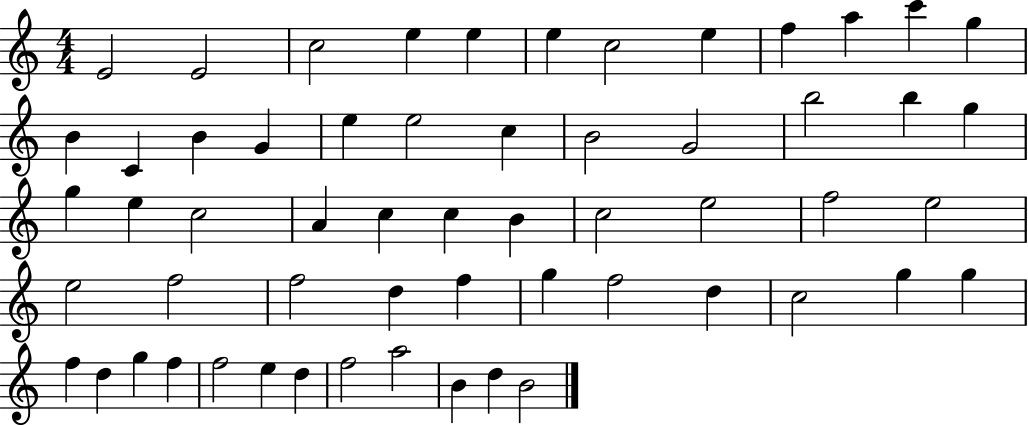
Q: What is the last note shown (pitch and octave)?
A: B4